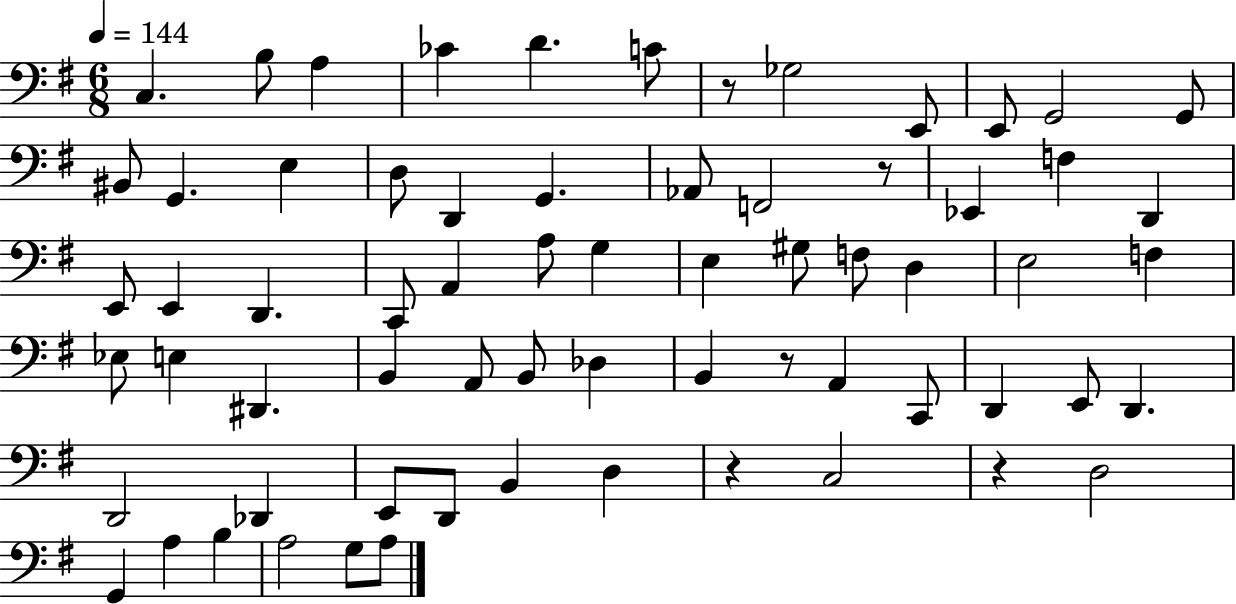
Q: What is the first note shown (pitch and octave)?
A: C3